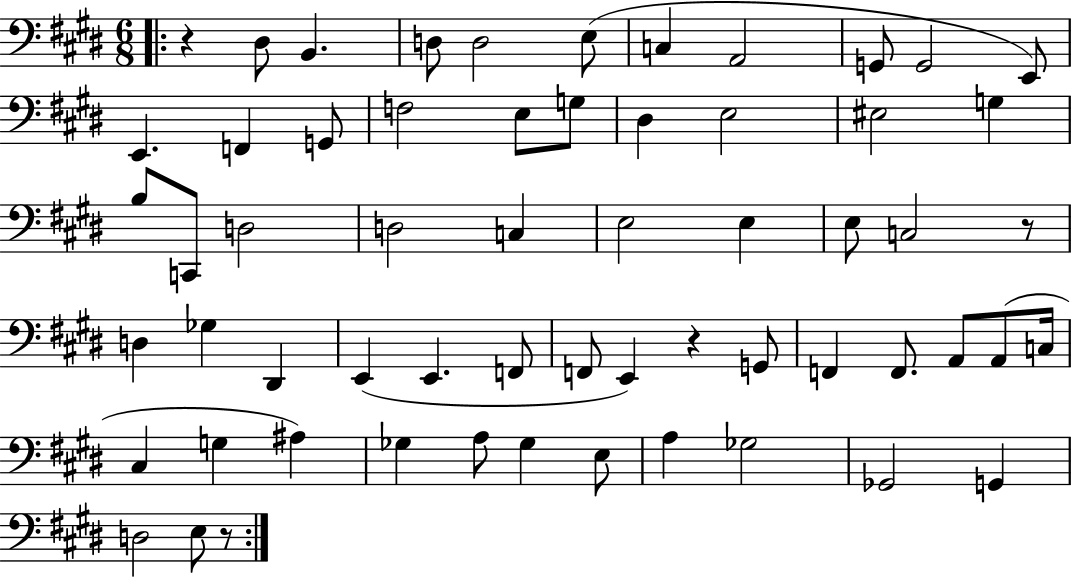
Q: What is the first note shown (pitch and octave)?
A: D#3